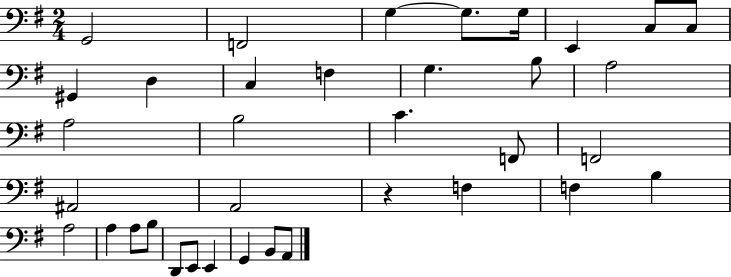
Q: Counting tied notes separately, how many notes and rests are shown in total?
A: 36